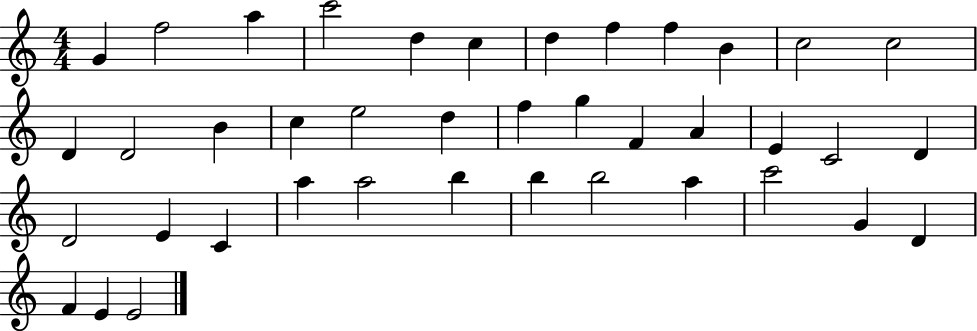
G4/q F5/h A5/q C6/h D5/q C5/q D5/q F5/q F5/q B4/q C5/h C5/h D4/q D4/h B4/q C5/q E5/h D5/q F5/q G5/q F4/q A4/q E4/q C4/h D4/q D4/h E4/q C4/q A5/q A5/h B5/q B5/q B5/h A5/q C6/h G4/q D4/q F4/q E4/q E4/h